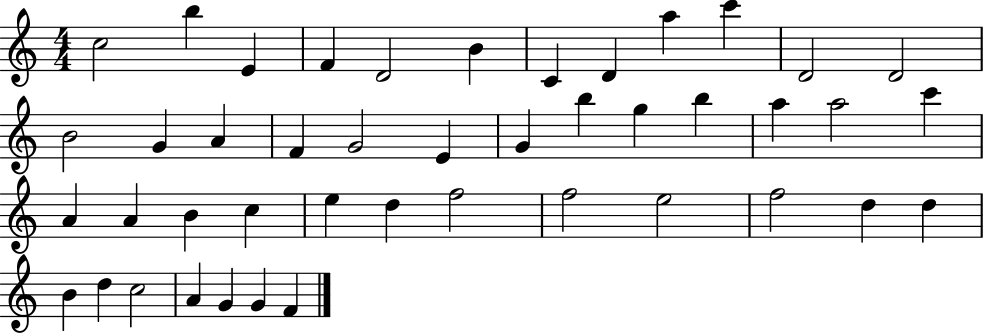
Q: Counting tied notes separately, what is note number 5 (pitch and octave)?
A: D4